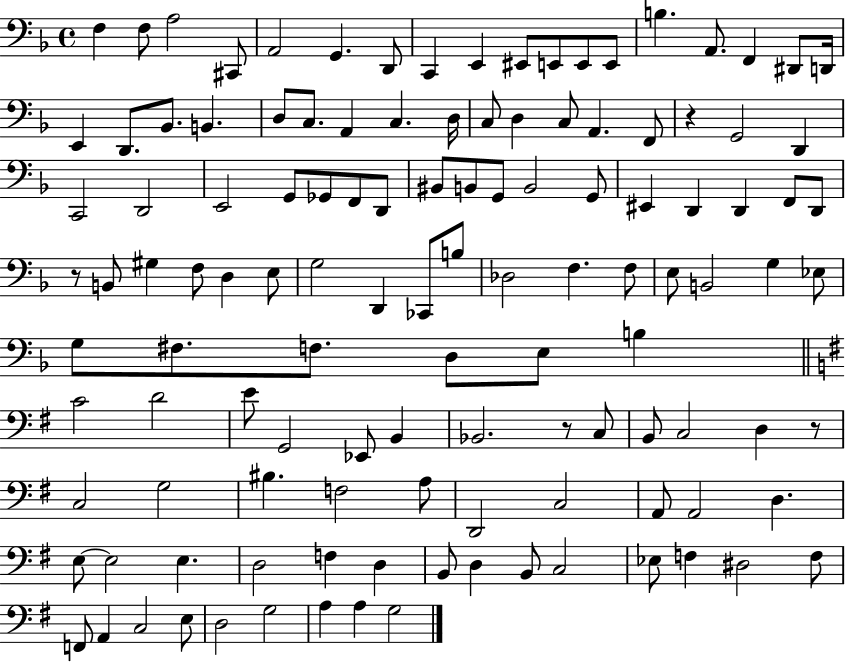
{
  \clef bass
  \time 4/4
  \defaultTimeSignature
  \key f \major
  f4 f8 a2 cis,8 | a,2 g,4. d,8 | c,4 e,4 eis,8 e,8 e,8 e,8 | b4. a,8. f,4 dis,8 d,16 | \break e,4 d,8. bes,8. b,4. | d8 c8. a,4 c4. d16 | c8 d4 c8 a,4. f,8 | r4 g,2 d,4 | \break c,2 d,2 | e,2 g,8 ges,8 f,8 d,8 | bis,8 b,8 g,8 b,2 g,8 | eis,4 d,4 d,4 f,8 d,8 | \break r8 b,8 gis4 f8 d4 e8 | g2 d,4 ces,8 b8 | des2 f4. f8 | e8 b,2 g4 ees8 | \break g8 fis8. f8. d8 e8 b4 | \bar "||" \break \key g \major c'2 d'2 | e'8 g,2 ees,8 b,4 | bes,2. r8 c8 | b,8 c2 d4 r8 | \break c2 g2 | bis4. f2 a8 | d,2 c2 | a,8 a,2 d4. | \break e8~ e2 e4. | d2 f4 d4 | b,8 d4 b,8 c2 | ees8 f4 dis2 f8 | \break f,8 a,4 c2 e8 | d2 g2 | a4 a4 g2 | \bar "|."
}